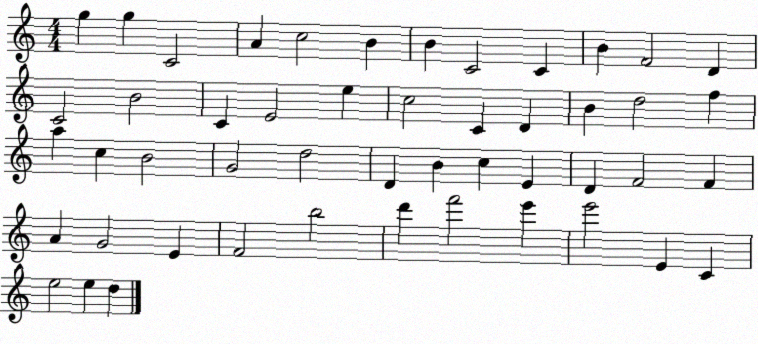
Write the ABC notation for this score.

X:1
T:
M:4/4
L:1/8
K:C
g2 g2 C4 | A2 c4 B2 | B2 C4 C2 | B2 F4 D2 |
C4 B4 | C2 E4 e2 | c4 C2 D2 | B2 d4 f2 |
a2 c2 B4 | G4 d4 | D2 B2 c2 E2 | D2 F4 F2 |
A2 G4 E2 | F4 b4 | d'2 f'4 e'2 | e'4 E2 C2 |
e4 e2 d2 |]